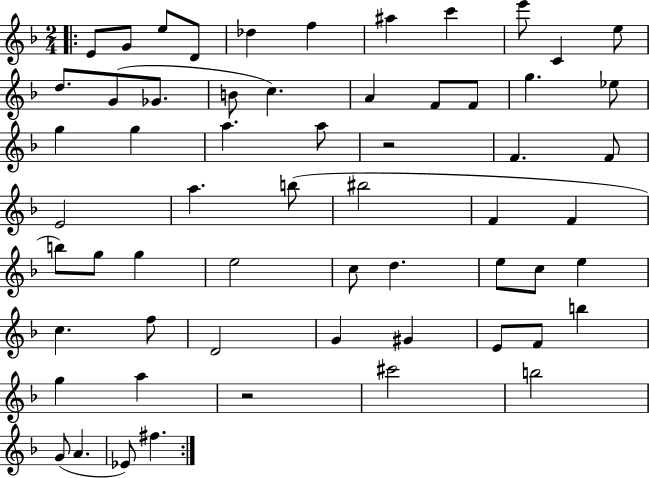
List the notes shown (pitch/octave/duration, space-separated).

E4/e G4/e E5/e D4/e Db5/q F5/q A#5/q C6/q E6/e C4/q E5/e D5/e. G4/e Gb4/e. B4/e C5/q. A4/q F4/e F4/e G5/q. Eb5/e G5/q G5/q A5/q. A5/e R/h F4/q. F4/e E4/h A5/q. B5/e B#5/h F4/q F4/q B5/e G5/e G5/q E5/h C5/e D5/q. E5/e C5/e E5/q C5/q. F5/e D4/h G4/q G#4/q E4/e F4/e B5/q G5/q A5/q R/h C#6/h B5/h G4/e A4/q. Eb4/e F#5/q.